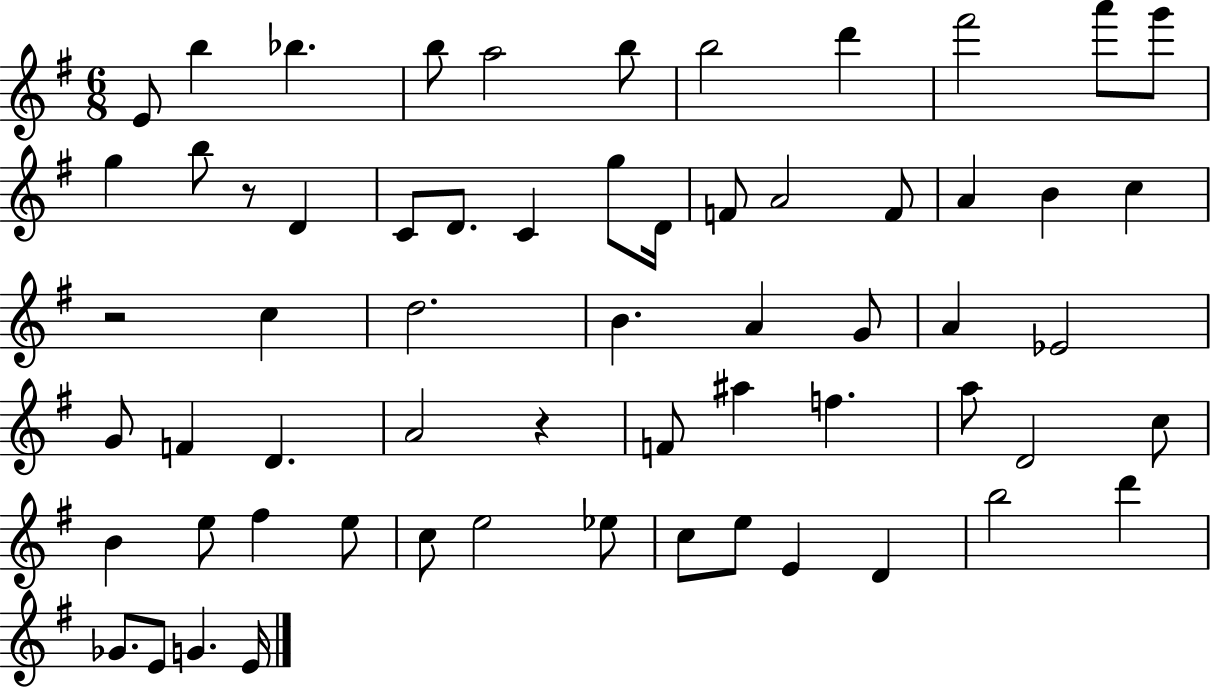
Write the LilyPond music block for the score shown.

{
  \clef treble
  \numericTimeSignature
  \time 6/8
  \key g \major
  e'8 b''4 bes''4. | b''8 a''2 b''8 | b''2 d'''4 | fis'''2 a'''8 g'''8 | \break g''4 b''8 r8 d'4 | c'8 d'8. c'4 g''8 d'16 | f'8 a'2 f'8 | a'4 b'4 c''4 | \break r2 c''4 | d''2. | b'4. a'4 g'8 | a'4 ees'2 | \break g'8 f'4 d'4. | a'2 r4 | f'8 ais''4 f''4. | a''8 d'2 c''8 | \break b'4 e''8 fis''4 e''8 | c''8 e''2 ees''8 | c''8 e''8 e'4 d'4 | b''2 d'''4 | \break ges'8. e'8 g'4. e'16 | \bar "|."
}